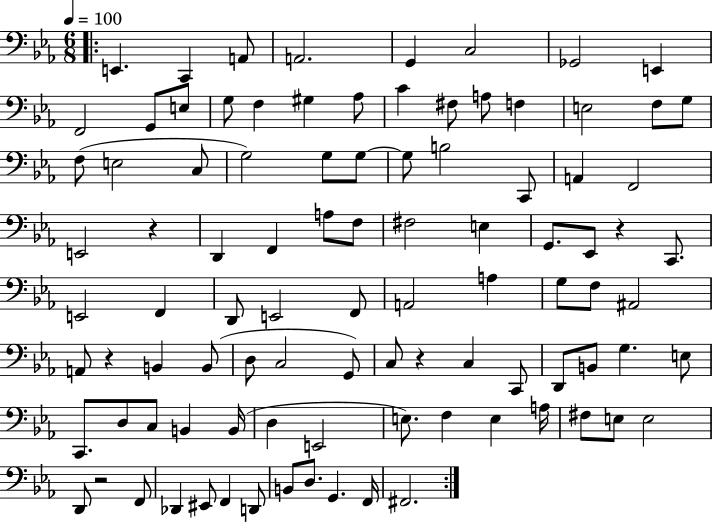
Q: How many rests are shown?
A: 5